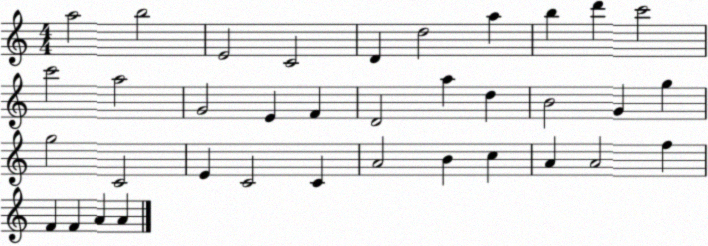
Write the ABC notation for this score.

X:1
T:
M:4/4
L:1/8
K:C
a4 b4 | E4 C4 | D2 d4 a2 | b2 d'2 c'4 |
c'4 a4 | G4 E2 F2 | D4 a2 d2 | B4 G2 g2 |
g4 C4 | E2 C4 C2 | A4 B2 c2 | A2 A4 f2 |
F2 F2 A2 A2 |]